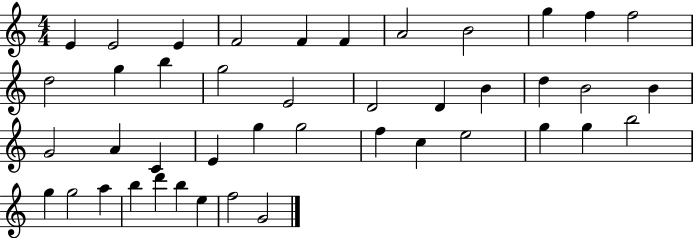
E4/q E4/h E4/q F4/h F4/q F4/q A4/h B4/h G5/q F5/q F5/h D5/h G5/q B5/q G5/h E4/h D4/h D4/q B4/q D5/q B4/h B4/q G4/h A4/q C4/q E4/q G5/q G5/h F5/q C5/q E5/h G5/q G5/q B5/h G5/q G5/h A5/q B5/q D6/q B5/q E5/q F5/h G4/h